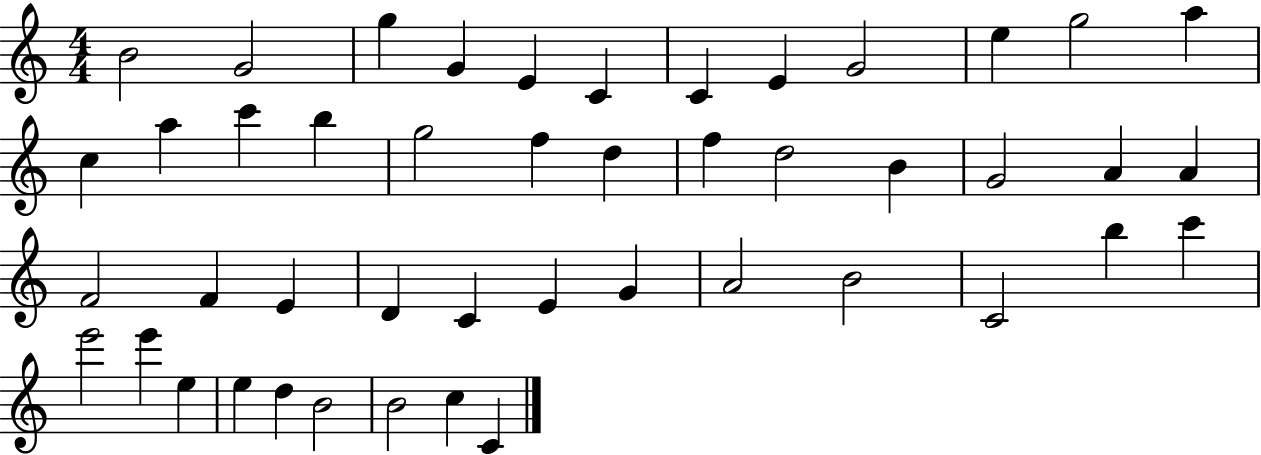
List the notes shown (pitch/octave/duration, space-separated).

B4/h G4/h G5/q G4/q E4/q C4/q C4/q E4/q G4/h E5/q G5/h A5/q C5/q A5/q C6/q B5/q G5/h F5/q D5/q F5/q D5/h B4/q G4/h A4/q A4/q F4/h F4/q E4/q D4/q C4/q E4/q G4/q A4/h B4/h C4/h B5/q C6/q E6/h E6/q E5/q E5/q D5/q B4/h B4/h C5/q C4/q